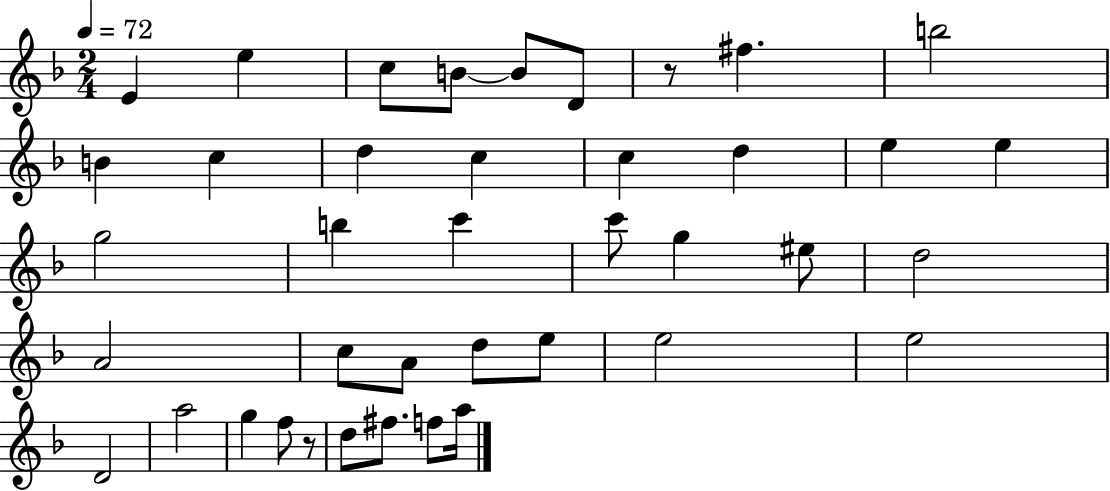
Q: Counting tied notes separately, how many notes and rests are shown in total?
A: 40